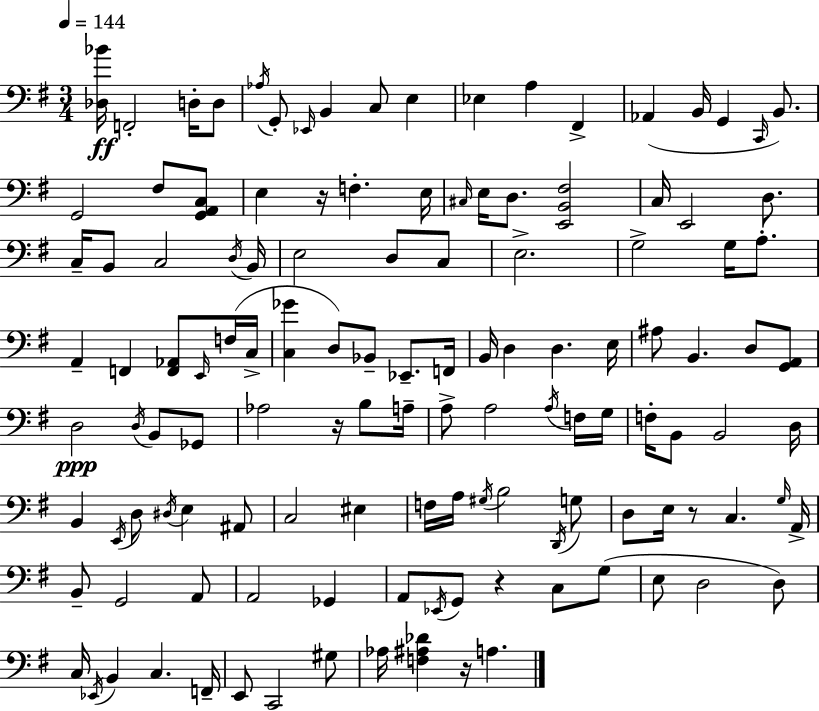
X:1
T:
M:3/4
L:1/8
Q:1/4=144
K:Em clef=bass
!ff![_D,_B]/2 .=F,,4 .=D,/2 =D, | {/_A,/2} .G,, {_E,,/2} B,,2 C, =E,2 | _E,2 A,2 !accent!F,,2 | (_A,,2 B,,/2 G,,2 {C,,/2} B,,3/2) |
G,,4 F, [G,,A,,C,] | E,2 z/2 .=F,3 E,/2 | {^C,/2} E,/2 D,3/2 [E,,B,,F,]4 | C,/2 E,,4 D,3/2 |
!tenuto!C,/2 B,, C,4 {/D,/2} B,,/2 | E,4 D, C, | !accent!E,6 | !accent!G,4 G,/2 .A,3/2 |
!tenuto!A,,2 =F,,2 [=F,,_A,,] {E,,/2} (=F,/2 !accent!C,/2 | [C,_G]2 D,) !tenuto!_B,, !tenuto!_E,,3/2 =F,,/2 | B,,/2 D,2 D,3 E,/2 | ^A, B,,3 D, [G,,=A,,] |
!ppp!D,4 {/D,/2} B,, _G,, | _A,4 z/2 B, !tenuto!=A,/2 | !accent!A, A,4 {/A,/2} =F,/2 G,/2 | .=F,/2 B,, B,,4 D,/2 |
B,,2 {/E,,/2} D, {/^D,/2} E,2 ^A,, | C,4 ^E,2 | =F,/2 A,/2 {/^G,/2} B,4 {/D,,/2} =G, | D, E,/2 z C,3 {G,/2} !accent!A,,/2 |
!tenuto!B,, G,,4 A,, | A,,4 _G,,2 | A,, {/_E,,/2} G,, z2 C, (G, | E, D,4 D,) |
C,/2 {/_E,,/2} B,,2 C,3 !tenuto!=F,,/2 | E,, C,,4 ^G, | _A,/2 [=F,^A,_D]2 z/2 =A,3 |]